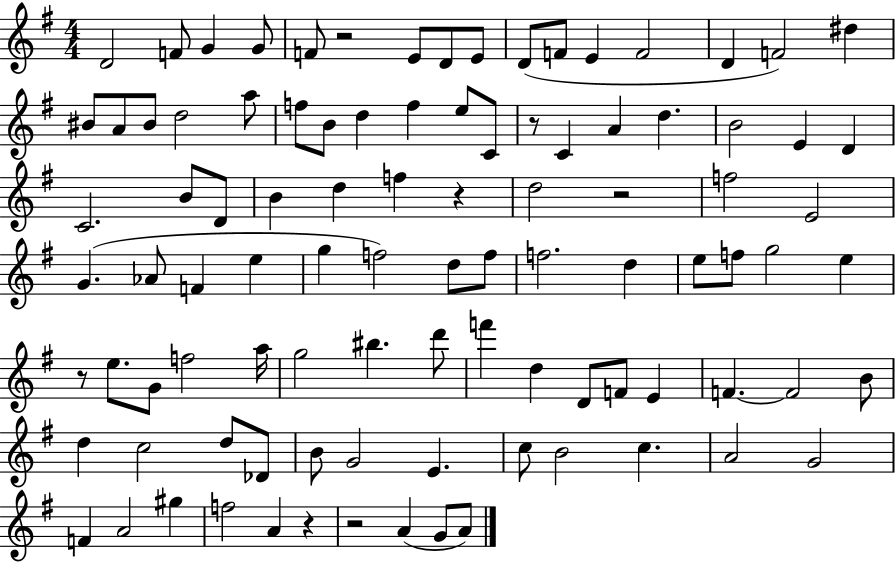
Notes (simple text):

D4/h F4/e G4/q G4/e F4/e R/h E4/e D4/e E4/e D4/e F4/e E4/q F4/h D4/q F4/h D#5/q B#4/e A4/e B#4/e D5/h A5/e F5/e B4/e D5/q F5/q E5/e C4/e R/e C4/q A4/q D5/q. B4/h E4/q D4/q C4/h. B4/e D4/e B4/q D5/q F5/q R/q D5/h R/h F5/h E4/h G4/q. Ab4/e F4/q E5/q G5/q F5/h D5/e F5/e F5/h. D5/q E5/e F5/e G5/h E5/q R/e E5/e. G4/e F5/h A5/s G5/h B#5/q. D6/e F6/q D5/q D4/e F4/e E4/q F4/q. F4/h B4/e D5/q C5/h D5/e Db4/e B4/e G4/h E4/q. C5/e B4/h C5/q. A4/h G4/h F4/q A4/h G#5/q F5/h A4/q R/q R/h A4/q G4/e A4/e